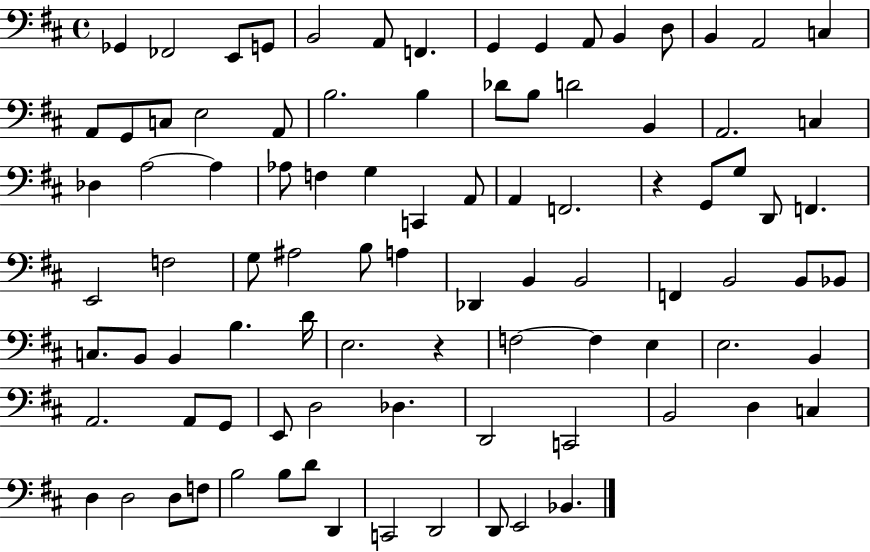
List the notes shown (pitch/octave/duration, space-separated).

Gb2/q Fb2/h E2/e G2/e B2/h A2/e F2/q. G2/q G2/q A2/e B2/q D3/e B2/q A2/h C3/q A2/e G2/e C3/e E3/h A2/e B3/h. B3/q Db4/e B3/e D4/h B2/q A2/h. C3/q Db3/q A3/h A3/q Ab3/e F3/q G3/q C2/q A2/e A2/q F2/h. R/q G2/e G3/e D2/e F2/q. E2/h F3/h G3/e A#3/h B3/e A3/q Db2/q B2/q B2/h F2/q B2/h B2/e Bb2/e C3/e. B2/e B2/q B3/q. D4/s E3/h. R/q F3/h F3/q E3/q E3/h. B2/q A2/h. A2/e G2/e E2/e D3/h Db3/q. D2/h C2/h B2/h D3/q C3/q D3/q D3/h D3/e F3/e B3/h B3/e D4/e D2/q C2/h D2/h D2/e E2/h Bb2/q.